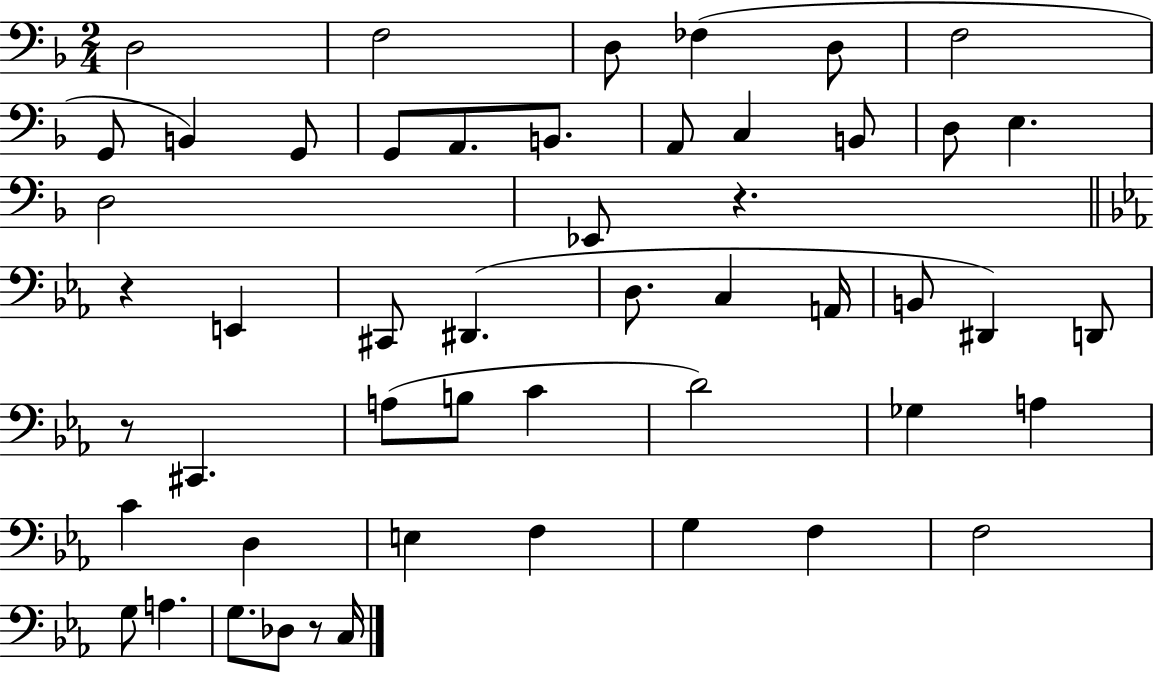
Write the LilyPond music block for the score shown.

{
  \clef bass
  \numericTimeSignature
  \time 2/4
  \key f \major
  d2 | f2 | d8 fes4( d8 | f2 | \break g,8 b,4) g,8 | g,8 a,8. b,8. | a,8 c4 b,8 | d8 e4. | \break d2 | ees,8 r4. | \bar "||" \break \key ees \major r4 e,4 | cis,8 dis,4.( | d8. c4 a,16 | b,8 dis,4) d,8 | \break r8 cis,4. | a8( b8 c'4 | d'2) | ges4 a4 | \break c'4 d4 | e4 f4 | g4 f4 | f2 | \break g8 a4. | g8. des8 r8 c16 | \bar "|."
}